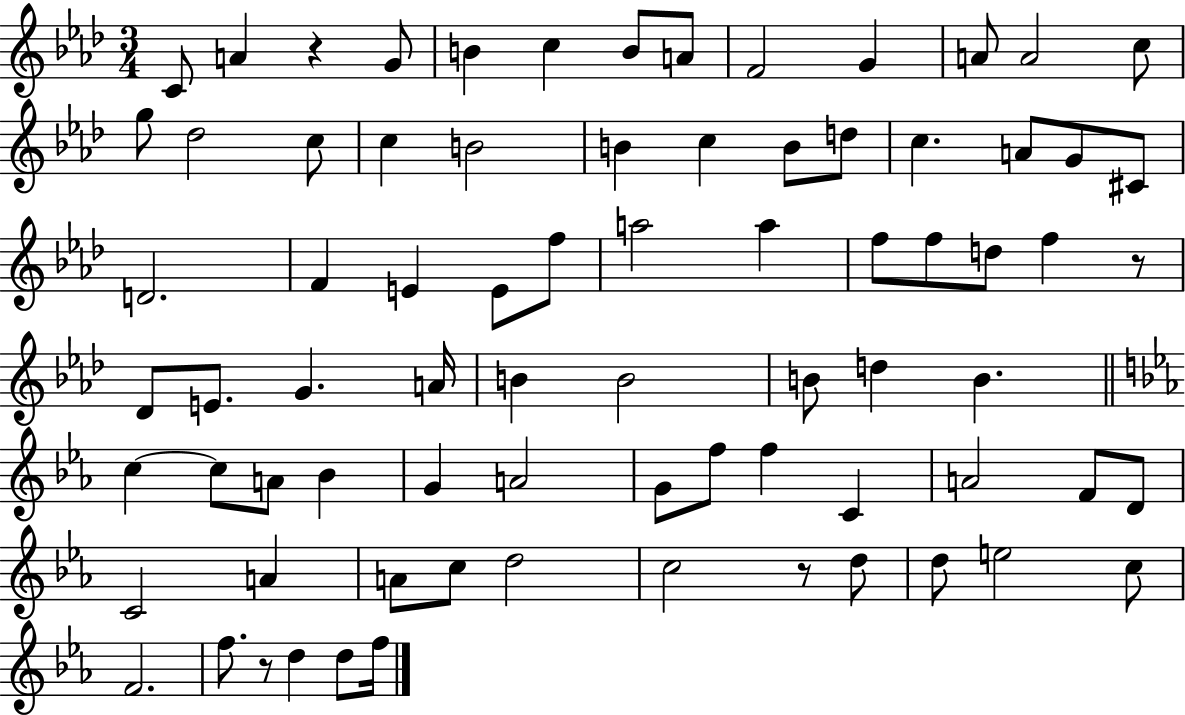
C4/e A4/q R/q G4/e B4/q C5/q B4/e A4/e F4/h G4/q A4/e A4/h C5/e G5/e Db5/h C5/e C5/q B4/h B4/q C5/q B4/e D5/e C5/q. A4/e G4/e C#4/e D4/h. F4/q E4/q E4/e F5/e A5/h A5/q F5/e F5/e D5/e F5/q R/e Db4/e E4/e. G4/q. A4/s B4/q B4/h B4/e D5/q B4/q. C5/q C5/e A4/e Bb4/q G4/q A4/h G4/e F5/e F5/q C4/q A4/h F4/e D4/e C4/h A4/q A4/e C5/e D5/h C5/h R/e D5/e D5/e E5/h C5/e F4/h. F5/e. R/e D5/q D5/e F5/s